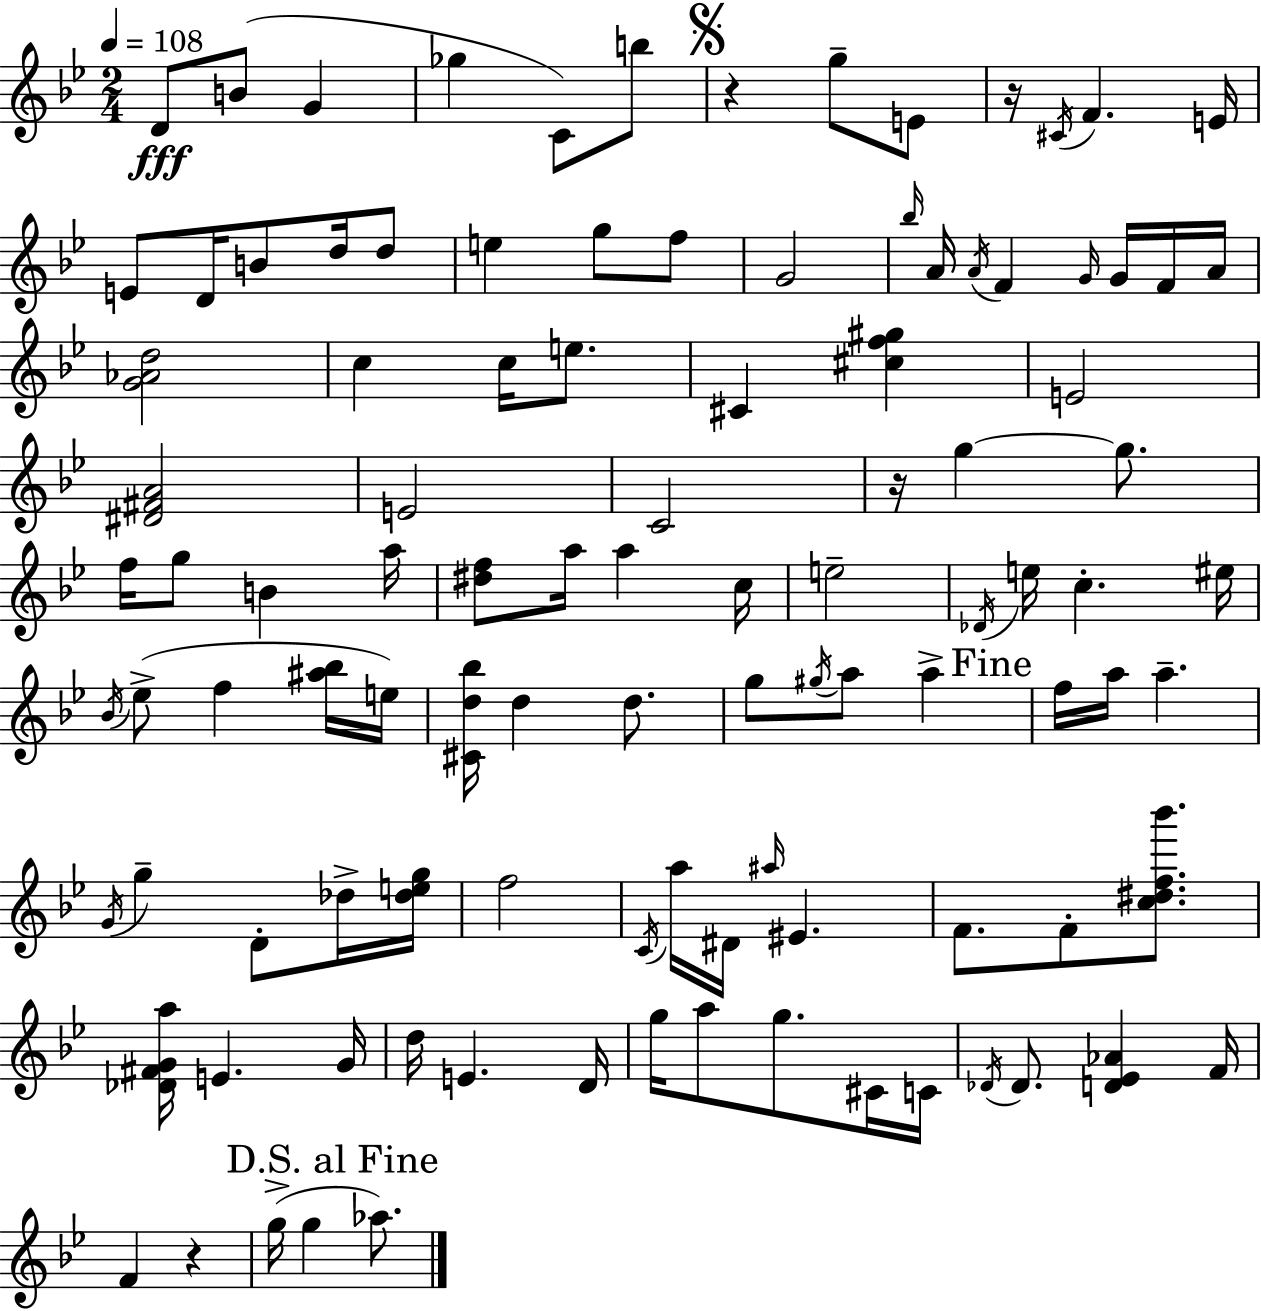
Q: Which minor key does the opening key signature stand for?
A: G minor